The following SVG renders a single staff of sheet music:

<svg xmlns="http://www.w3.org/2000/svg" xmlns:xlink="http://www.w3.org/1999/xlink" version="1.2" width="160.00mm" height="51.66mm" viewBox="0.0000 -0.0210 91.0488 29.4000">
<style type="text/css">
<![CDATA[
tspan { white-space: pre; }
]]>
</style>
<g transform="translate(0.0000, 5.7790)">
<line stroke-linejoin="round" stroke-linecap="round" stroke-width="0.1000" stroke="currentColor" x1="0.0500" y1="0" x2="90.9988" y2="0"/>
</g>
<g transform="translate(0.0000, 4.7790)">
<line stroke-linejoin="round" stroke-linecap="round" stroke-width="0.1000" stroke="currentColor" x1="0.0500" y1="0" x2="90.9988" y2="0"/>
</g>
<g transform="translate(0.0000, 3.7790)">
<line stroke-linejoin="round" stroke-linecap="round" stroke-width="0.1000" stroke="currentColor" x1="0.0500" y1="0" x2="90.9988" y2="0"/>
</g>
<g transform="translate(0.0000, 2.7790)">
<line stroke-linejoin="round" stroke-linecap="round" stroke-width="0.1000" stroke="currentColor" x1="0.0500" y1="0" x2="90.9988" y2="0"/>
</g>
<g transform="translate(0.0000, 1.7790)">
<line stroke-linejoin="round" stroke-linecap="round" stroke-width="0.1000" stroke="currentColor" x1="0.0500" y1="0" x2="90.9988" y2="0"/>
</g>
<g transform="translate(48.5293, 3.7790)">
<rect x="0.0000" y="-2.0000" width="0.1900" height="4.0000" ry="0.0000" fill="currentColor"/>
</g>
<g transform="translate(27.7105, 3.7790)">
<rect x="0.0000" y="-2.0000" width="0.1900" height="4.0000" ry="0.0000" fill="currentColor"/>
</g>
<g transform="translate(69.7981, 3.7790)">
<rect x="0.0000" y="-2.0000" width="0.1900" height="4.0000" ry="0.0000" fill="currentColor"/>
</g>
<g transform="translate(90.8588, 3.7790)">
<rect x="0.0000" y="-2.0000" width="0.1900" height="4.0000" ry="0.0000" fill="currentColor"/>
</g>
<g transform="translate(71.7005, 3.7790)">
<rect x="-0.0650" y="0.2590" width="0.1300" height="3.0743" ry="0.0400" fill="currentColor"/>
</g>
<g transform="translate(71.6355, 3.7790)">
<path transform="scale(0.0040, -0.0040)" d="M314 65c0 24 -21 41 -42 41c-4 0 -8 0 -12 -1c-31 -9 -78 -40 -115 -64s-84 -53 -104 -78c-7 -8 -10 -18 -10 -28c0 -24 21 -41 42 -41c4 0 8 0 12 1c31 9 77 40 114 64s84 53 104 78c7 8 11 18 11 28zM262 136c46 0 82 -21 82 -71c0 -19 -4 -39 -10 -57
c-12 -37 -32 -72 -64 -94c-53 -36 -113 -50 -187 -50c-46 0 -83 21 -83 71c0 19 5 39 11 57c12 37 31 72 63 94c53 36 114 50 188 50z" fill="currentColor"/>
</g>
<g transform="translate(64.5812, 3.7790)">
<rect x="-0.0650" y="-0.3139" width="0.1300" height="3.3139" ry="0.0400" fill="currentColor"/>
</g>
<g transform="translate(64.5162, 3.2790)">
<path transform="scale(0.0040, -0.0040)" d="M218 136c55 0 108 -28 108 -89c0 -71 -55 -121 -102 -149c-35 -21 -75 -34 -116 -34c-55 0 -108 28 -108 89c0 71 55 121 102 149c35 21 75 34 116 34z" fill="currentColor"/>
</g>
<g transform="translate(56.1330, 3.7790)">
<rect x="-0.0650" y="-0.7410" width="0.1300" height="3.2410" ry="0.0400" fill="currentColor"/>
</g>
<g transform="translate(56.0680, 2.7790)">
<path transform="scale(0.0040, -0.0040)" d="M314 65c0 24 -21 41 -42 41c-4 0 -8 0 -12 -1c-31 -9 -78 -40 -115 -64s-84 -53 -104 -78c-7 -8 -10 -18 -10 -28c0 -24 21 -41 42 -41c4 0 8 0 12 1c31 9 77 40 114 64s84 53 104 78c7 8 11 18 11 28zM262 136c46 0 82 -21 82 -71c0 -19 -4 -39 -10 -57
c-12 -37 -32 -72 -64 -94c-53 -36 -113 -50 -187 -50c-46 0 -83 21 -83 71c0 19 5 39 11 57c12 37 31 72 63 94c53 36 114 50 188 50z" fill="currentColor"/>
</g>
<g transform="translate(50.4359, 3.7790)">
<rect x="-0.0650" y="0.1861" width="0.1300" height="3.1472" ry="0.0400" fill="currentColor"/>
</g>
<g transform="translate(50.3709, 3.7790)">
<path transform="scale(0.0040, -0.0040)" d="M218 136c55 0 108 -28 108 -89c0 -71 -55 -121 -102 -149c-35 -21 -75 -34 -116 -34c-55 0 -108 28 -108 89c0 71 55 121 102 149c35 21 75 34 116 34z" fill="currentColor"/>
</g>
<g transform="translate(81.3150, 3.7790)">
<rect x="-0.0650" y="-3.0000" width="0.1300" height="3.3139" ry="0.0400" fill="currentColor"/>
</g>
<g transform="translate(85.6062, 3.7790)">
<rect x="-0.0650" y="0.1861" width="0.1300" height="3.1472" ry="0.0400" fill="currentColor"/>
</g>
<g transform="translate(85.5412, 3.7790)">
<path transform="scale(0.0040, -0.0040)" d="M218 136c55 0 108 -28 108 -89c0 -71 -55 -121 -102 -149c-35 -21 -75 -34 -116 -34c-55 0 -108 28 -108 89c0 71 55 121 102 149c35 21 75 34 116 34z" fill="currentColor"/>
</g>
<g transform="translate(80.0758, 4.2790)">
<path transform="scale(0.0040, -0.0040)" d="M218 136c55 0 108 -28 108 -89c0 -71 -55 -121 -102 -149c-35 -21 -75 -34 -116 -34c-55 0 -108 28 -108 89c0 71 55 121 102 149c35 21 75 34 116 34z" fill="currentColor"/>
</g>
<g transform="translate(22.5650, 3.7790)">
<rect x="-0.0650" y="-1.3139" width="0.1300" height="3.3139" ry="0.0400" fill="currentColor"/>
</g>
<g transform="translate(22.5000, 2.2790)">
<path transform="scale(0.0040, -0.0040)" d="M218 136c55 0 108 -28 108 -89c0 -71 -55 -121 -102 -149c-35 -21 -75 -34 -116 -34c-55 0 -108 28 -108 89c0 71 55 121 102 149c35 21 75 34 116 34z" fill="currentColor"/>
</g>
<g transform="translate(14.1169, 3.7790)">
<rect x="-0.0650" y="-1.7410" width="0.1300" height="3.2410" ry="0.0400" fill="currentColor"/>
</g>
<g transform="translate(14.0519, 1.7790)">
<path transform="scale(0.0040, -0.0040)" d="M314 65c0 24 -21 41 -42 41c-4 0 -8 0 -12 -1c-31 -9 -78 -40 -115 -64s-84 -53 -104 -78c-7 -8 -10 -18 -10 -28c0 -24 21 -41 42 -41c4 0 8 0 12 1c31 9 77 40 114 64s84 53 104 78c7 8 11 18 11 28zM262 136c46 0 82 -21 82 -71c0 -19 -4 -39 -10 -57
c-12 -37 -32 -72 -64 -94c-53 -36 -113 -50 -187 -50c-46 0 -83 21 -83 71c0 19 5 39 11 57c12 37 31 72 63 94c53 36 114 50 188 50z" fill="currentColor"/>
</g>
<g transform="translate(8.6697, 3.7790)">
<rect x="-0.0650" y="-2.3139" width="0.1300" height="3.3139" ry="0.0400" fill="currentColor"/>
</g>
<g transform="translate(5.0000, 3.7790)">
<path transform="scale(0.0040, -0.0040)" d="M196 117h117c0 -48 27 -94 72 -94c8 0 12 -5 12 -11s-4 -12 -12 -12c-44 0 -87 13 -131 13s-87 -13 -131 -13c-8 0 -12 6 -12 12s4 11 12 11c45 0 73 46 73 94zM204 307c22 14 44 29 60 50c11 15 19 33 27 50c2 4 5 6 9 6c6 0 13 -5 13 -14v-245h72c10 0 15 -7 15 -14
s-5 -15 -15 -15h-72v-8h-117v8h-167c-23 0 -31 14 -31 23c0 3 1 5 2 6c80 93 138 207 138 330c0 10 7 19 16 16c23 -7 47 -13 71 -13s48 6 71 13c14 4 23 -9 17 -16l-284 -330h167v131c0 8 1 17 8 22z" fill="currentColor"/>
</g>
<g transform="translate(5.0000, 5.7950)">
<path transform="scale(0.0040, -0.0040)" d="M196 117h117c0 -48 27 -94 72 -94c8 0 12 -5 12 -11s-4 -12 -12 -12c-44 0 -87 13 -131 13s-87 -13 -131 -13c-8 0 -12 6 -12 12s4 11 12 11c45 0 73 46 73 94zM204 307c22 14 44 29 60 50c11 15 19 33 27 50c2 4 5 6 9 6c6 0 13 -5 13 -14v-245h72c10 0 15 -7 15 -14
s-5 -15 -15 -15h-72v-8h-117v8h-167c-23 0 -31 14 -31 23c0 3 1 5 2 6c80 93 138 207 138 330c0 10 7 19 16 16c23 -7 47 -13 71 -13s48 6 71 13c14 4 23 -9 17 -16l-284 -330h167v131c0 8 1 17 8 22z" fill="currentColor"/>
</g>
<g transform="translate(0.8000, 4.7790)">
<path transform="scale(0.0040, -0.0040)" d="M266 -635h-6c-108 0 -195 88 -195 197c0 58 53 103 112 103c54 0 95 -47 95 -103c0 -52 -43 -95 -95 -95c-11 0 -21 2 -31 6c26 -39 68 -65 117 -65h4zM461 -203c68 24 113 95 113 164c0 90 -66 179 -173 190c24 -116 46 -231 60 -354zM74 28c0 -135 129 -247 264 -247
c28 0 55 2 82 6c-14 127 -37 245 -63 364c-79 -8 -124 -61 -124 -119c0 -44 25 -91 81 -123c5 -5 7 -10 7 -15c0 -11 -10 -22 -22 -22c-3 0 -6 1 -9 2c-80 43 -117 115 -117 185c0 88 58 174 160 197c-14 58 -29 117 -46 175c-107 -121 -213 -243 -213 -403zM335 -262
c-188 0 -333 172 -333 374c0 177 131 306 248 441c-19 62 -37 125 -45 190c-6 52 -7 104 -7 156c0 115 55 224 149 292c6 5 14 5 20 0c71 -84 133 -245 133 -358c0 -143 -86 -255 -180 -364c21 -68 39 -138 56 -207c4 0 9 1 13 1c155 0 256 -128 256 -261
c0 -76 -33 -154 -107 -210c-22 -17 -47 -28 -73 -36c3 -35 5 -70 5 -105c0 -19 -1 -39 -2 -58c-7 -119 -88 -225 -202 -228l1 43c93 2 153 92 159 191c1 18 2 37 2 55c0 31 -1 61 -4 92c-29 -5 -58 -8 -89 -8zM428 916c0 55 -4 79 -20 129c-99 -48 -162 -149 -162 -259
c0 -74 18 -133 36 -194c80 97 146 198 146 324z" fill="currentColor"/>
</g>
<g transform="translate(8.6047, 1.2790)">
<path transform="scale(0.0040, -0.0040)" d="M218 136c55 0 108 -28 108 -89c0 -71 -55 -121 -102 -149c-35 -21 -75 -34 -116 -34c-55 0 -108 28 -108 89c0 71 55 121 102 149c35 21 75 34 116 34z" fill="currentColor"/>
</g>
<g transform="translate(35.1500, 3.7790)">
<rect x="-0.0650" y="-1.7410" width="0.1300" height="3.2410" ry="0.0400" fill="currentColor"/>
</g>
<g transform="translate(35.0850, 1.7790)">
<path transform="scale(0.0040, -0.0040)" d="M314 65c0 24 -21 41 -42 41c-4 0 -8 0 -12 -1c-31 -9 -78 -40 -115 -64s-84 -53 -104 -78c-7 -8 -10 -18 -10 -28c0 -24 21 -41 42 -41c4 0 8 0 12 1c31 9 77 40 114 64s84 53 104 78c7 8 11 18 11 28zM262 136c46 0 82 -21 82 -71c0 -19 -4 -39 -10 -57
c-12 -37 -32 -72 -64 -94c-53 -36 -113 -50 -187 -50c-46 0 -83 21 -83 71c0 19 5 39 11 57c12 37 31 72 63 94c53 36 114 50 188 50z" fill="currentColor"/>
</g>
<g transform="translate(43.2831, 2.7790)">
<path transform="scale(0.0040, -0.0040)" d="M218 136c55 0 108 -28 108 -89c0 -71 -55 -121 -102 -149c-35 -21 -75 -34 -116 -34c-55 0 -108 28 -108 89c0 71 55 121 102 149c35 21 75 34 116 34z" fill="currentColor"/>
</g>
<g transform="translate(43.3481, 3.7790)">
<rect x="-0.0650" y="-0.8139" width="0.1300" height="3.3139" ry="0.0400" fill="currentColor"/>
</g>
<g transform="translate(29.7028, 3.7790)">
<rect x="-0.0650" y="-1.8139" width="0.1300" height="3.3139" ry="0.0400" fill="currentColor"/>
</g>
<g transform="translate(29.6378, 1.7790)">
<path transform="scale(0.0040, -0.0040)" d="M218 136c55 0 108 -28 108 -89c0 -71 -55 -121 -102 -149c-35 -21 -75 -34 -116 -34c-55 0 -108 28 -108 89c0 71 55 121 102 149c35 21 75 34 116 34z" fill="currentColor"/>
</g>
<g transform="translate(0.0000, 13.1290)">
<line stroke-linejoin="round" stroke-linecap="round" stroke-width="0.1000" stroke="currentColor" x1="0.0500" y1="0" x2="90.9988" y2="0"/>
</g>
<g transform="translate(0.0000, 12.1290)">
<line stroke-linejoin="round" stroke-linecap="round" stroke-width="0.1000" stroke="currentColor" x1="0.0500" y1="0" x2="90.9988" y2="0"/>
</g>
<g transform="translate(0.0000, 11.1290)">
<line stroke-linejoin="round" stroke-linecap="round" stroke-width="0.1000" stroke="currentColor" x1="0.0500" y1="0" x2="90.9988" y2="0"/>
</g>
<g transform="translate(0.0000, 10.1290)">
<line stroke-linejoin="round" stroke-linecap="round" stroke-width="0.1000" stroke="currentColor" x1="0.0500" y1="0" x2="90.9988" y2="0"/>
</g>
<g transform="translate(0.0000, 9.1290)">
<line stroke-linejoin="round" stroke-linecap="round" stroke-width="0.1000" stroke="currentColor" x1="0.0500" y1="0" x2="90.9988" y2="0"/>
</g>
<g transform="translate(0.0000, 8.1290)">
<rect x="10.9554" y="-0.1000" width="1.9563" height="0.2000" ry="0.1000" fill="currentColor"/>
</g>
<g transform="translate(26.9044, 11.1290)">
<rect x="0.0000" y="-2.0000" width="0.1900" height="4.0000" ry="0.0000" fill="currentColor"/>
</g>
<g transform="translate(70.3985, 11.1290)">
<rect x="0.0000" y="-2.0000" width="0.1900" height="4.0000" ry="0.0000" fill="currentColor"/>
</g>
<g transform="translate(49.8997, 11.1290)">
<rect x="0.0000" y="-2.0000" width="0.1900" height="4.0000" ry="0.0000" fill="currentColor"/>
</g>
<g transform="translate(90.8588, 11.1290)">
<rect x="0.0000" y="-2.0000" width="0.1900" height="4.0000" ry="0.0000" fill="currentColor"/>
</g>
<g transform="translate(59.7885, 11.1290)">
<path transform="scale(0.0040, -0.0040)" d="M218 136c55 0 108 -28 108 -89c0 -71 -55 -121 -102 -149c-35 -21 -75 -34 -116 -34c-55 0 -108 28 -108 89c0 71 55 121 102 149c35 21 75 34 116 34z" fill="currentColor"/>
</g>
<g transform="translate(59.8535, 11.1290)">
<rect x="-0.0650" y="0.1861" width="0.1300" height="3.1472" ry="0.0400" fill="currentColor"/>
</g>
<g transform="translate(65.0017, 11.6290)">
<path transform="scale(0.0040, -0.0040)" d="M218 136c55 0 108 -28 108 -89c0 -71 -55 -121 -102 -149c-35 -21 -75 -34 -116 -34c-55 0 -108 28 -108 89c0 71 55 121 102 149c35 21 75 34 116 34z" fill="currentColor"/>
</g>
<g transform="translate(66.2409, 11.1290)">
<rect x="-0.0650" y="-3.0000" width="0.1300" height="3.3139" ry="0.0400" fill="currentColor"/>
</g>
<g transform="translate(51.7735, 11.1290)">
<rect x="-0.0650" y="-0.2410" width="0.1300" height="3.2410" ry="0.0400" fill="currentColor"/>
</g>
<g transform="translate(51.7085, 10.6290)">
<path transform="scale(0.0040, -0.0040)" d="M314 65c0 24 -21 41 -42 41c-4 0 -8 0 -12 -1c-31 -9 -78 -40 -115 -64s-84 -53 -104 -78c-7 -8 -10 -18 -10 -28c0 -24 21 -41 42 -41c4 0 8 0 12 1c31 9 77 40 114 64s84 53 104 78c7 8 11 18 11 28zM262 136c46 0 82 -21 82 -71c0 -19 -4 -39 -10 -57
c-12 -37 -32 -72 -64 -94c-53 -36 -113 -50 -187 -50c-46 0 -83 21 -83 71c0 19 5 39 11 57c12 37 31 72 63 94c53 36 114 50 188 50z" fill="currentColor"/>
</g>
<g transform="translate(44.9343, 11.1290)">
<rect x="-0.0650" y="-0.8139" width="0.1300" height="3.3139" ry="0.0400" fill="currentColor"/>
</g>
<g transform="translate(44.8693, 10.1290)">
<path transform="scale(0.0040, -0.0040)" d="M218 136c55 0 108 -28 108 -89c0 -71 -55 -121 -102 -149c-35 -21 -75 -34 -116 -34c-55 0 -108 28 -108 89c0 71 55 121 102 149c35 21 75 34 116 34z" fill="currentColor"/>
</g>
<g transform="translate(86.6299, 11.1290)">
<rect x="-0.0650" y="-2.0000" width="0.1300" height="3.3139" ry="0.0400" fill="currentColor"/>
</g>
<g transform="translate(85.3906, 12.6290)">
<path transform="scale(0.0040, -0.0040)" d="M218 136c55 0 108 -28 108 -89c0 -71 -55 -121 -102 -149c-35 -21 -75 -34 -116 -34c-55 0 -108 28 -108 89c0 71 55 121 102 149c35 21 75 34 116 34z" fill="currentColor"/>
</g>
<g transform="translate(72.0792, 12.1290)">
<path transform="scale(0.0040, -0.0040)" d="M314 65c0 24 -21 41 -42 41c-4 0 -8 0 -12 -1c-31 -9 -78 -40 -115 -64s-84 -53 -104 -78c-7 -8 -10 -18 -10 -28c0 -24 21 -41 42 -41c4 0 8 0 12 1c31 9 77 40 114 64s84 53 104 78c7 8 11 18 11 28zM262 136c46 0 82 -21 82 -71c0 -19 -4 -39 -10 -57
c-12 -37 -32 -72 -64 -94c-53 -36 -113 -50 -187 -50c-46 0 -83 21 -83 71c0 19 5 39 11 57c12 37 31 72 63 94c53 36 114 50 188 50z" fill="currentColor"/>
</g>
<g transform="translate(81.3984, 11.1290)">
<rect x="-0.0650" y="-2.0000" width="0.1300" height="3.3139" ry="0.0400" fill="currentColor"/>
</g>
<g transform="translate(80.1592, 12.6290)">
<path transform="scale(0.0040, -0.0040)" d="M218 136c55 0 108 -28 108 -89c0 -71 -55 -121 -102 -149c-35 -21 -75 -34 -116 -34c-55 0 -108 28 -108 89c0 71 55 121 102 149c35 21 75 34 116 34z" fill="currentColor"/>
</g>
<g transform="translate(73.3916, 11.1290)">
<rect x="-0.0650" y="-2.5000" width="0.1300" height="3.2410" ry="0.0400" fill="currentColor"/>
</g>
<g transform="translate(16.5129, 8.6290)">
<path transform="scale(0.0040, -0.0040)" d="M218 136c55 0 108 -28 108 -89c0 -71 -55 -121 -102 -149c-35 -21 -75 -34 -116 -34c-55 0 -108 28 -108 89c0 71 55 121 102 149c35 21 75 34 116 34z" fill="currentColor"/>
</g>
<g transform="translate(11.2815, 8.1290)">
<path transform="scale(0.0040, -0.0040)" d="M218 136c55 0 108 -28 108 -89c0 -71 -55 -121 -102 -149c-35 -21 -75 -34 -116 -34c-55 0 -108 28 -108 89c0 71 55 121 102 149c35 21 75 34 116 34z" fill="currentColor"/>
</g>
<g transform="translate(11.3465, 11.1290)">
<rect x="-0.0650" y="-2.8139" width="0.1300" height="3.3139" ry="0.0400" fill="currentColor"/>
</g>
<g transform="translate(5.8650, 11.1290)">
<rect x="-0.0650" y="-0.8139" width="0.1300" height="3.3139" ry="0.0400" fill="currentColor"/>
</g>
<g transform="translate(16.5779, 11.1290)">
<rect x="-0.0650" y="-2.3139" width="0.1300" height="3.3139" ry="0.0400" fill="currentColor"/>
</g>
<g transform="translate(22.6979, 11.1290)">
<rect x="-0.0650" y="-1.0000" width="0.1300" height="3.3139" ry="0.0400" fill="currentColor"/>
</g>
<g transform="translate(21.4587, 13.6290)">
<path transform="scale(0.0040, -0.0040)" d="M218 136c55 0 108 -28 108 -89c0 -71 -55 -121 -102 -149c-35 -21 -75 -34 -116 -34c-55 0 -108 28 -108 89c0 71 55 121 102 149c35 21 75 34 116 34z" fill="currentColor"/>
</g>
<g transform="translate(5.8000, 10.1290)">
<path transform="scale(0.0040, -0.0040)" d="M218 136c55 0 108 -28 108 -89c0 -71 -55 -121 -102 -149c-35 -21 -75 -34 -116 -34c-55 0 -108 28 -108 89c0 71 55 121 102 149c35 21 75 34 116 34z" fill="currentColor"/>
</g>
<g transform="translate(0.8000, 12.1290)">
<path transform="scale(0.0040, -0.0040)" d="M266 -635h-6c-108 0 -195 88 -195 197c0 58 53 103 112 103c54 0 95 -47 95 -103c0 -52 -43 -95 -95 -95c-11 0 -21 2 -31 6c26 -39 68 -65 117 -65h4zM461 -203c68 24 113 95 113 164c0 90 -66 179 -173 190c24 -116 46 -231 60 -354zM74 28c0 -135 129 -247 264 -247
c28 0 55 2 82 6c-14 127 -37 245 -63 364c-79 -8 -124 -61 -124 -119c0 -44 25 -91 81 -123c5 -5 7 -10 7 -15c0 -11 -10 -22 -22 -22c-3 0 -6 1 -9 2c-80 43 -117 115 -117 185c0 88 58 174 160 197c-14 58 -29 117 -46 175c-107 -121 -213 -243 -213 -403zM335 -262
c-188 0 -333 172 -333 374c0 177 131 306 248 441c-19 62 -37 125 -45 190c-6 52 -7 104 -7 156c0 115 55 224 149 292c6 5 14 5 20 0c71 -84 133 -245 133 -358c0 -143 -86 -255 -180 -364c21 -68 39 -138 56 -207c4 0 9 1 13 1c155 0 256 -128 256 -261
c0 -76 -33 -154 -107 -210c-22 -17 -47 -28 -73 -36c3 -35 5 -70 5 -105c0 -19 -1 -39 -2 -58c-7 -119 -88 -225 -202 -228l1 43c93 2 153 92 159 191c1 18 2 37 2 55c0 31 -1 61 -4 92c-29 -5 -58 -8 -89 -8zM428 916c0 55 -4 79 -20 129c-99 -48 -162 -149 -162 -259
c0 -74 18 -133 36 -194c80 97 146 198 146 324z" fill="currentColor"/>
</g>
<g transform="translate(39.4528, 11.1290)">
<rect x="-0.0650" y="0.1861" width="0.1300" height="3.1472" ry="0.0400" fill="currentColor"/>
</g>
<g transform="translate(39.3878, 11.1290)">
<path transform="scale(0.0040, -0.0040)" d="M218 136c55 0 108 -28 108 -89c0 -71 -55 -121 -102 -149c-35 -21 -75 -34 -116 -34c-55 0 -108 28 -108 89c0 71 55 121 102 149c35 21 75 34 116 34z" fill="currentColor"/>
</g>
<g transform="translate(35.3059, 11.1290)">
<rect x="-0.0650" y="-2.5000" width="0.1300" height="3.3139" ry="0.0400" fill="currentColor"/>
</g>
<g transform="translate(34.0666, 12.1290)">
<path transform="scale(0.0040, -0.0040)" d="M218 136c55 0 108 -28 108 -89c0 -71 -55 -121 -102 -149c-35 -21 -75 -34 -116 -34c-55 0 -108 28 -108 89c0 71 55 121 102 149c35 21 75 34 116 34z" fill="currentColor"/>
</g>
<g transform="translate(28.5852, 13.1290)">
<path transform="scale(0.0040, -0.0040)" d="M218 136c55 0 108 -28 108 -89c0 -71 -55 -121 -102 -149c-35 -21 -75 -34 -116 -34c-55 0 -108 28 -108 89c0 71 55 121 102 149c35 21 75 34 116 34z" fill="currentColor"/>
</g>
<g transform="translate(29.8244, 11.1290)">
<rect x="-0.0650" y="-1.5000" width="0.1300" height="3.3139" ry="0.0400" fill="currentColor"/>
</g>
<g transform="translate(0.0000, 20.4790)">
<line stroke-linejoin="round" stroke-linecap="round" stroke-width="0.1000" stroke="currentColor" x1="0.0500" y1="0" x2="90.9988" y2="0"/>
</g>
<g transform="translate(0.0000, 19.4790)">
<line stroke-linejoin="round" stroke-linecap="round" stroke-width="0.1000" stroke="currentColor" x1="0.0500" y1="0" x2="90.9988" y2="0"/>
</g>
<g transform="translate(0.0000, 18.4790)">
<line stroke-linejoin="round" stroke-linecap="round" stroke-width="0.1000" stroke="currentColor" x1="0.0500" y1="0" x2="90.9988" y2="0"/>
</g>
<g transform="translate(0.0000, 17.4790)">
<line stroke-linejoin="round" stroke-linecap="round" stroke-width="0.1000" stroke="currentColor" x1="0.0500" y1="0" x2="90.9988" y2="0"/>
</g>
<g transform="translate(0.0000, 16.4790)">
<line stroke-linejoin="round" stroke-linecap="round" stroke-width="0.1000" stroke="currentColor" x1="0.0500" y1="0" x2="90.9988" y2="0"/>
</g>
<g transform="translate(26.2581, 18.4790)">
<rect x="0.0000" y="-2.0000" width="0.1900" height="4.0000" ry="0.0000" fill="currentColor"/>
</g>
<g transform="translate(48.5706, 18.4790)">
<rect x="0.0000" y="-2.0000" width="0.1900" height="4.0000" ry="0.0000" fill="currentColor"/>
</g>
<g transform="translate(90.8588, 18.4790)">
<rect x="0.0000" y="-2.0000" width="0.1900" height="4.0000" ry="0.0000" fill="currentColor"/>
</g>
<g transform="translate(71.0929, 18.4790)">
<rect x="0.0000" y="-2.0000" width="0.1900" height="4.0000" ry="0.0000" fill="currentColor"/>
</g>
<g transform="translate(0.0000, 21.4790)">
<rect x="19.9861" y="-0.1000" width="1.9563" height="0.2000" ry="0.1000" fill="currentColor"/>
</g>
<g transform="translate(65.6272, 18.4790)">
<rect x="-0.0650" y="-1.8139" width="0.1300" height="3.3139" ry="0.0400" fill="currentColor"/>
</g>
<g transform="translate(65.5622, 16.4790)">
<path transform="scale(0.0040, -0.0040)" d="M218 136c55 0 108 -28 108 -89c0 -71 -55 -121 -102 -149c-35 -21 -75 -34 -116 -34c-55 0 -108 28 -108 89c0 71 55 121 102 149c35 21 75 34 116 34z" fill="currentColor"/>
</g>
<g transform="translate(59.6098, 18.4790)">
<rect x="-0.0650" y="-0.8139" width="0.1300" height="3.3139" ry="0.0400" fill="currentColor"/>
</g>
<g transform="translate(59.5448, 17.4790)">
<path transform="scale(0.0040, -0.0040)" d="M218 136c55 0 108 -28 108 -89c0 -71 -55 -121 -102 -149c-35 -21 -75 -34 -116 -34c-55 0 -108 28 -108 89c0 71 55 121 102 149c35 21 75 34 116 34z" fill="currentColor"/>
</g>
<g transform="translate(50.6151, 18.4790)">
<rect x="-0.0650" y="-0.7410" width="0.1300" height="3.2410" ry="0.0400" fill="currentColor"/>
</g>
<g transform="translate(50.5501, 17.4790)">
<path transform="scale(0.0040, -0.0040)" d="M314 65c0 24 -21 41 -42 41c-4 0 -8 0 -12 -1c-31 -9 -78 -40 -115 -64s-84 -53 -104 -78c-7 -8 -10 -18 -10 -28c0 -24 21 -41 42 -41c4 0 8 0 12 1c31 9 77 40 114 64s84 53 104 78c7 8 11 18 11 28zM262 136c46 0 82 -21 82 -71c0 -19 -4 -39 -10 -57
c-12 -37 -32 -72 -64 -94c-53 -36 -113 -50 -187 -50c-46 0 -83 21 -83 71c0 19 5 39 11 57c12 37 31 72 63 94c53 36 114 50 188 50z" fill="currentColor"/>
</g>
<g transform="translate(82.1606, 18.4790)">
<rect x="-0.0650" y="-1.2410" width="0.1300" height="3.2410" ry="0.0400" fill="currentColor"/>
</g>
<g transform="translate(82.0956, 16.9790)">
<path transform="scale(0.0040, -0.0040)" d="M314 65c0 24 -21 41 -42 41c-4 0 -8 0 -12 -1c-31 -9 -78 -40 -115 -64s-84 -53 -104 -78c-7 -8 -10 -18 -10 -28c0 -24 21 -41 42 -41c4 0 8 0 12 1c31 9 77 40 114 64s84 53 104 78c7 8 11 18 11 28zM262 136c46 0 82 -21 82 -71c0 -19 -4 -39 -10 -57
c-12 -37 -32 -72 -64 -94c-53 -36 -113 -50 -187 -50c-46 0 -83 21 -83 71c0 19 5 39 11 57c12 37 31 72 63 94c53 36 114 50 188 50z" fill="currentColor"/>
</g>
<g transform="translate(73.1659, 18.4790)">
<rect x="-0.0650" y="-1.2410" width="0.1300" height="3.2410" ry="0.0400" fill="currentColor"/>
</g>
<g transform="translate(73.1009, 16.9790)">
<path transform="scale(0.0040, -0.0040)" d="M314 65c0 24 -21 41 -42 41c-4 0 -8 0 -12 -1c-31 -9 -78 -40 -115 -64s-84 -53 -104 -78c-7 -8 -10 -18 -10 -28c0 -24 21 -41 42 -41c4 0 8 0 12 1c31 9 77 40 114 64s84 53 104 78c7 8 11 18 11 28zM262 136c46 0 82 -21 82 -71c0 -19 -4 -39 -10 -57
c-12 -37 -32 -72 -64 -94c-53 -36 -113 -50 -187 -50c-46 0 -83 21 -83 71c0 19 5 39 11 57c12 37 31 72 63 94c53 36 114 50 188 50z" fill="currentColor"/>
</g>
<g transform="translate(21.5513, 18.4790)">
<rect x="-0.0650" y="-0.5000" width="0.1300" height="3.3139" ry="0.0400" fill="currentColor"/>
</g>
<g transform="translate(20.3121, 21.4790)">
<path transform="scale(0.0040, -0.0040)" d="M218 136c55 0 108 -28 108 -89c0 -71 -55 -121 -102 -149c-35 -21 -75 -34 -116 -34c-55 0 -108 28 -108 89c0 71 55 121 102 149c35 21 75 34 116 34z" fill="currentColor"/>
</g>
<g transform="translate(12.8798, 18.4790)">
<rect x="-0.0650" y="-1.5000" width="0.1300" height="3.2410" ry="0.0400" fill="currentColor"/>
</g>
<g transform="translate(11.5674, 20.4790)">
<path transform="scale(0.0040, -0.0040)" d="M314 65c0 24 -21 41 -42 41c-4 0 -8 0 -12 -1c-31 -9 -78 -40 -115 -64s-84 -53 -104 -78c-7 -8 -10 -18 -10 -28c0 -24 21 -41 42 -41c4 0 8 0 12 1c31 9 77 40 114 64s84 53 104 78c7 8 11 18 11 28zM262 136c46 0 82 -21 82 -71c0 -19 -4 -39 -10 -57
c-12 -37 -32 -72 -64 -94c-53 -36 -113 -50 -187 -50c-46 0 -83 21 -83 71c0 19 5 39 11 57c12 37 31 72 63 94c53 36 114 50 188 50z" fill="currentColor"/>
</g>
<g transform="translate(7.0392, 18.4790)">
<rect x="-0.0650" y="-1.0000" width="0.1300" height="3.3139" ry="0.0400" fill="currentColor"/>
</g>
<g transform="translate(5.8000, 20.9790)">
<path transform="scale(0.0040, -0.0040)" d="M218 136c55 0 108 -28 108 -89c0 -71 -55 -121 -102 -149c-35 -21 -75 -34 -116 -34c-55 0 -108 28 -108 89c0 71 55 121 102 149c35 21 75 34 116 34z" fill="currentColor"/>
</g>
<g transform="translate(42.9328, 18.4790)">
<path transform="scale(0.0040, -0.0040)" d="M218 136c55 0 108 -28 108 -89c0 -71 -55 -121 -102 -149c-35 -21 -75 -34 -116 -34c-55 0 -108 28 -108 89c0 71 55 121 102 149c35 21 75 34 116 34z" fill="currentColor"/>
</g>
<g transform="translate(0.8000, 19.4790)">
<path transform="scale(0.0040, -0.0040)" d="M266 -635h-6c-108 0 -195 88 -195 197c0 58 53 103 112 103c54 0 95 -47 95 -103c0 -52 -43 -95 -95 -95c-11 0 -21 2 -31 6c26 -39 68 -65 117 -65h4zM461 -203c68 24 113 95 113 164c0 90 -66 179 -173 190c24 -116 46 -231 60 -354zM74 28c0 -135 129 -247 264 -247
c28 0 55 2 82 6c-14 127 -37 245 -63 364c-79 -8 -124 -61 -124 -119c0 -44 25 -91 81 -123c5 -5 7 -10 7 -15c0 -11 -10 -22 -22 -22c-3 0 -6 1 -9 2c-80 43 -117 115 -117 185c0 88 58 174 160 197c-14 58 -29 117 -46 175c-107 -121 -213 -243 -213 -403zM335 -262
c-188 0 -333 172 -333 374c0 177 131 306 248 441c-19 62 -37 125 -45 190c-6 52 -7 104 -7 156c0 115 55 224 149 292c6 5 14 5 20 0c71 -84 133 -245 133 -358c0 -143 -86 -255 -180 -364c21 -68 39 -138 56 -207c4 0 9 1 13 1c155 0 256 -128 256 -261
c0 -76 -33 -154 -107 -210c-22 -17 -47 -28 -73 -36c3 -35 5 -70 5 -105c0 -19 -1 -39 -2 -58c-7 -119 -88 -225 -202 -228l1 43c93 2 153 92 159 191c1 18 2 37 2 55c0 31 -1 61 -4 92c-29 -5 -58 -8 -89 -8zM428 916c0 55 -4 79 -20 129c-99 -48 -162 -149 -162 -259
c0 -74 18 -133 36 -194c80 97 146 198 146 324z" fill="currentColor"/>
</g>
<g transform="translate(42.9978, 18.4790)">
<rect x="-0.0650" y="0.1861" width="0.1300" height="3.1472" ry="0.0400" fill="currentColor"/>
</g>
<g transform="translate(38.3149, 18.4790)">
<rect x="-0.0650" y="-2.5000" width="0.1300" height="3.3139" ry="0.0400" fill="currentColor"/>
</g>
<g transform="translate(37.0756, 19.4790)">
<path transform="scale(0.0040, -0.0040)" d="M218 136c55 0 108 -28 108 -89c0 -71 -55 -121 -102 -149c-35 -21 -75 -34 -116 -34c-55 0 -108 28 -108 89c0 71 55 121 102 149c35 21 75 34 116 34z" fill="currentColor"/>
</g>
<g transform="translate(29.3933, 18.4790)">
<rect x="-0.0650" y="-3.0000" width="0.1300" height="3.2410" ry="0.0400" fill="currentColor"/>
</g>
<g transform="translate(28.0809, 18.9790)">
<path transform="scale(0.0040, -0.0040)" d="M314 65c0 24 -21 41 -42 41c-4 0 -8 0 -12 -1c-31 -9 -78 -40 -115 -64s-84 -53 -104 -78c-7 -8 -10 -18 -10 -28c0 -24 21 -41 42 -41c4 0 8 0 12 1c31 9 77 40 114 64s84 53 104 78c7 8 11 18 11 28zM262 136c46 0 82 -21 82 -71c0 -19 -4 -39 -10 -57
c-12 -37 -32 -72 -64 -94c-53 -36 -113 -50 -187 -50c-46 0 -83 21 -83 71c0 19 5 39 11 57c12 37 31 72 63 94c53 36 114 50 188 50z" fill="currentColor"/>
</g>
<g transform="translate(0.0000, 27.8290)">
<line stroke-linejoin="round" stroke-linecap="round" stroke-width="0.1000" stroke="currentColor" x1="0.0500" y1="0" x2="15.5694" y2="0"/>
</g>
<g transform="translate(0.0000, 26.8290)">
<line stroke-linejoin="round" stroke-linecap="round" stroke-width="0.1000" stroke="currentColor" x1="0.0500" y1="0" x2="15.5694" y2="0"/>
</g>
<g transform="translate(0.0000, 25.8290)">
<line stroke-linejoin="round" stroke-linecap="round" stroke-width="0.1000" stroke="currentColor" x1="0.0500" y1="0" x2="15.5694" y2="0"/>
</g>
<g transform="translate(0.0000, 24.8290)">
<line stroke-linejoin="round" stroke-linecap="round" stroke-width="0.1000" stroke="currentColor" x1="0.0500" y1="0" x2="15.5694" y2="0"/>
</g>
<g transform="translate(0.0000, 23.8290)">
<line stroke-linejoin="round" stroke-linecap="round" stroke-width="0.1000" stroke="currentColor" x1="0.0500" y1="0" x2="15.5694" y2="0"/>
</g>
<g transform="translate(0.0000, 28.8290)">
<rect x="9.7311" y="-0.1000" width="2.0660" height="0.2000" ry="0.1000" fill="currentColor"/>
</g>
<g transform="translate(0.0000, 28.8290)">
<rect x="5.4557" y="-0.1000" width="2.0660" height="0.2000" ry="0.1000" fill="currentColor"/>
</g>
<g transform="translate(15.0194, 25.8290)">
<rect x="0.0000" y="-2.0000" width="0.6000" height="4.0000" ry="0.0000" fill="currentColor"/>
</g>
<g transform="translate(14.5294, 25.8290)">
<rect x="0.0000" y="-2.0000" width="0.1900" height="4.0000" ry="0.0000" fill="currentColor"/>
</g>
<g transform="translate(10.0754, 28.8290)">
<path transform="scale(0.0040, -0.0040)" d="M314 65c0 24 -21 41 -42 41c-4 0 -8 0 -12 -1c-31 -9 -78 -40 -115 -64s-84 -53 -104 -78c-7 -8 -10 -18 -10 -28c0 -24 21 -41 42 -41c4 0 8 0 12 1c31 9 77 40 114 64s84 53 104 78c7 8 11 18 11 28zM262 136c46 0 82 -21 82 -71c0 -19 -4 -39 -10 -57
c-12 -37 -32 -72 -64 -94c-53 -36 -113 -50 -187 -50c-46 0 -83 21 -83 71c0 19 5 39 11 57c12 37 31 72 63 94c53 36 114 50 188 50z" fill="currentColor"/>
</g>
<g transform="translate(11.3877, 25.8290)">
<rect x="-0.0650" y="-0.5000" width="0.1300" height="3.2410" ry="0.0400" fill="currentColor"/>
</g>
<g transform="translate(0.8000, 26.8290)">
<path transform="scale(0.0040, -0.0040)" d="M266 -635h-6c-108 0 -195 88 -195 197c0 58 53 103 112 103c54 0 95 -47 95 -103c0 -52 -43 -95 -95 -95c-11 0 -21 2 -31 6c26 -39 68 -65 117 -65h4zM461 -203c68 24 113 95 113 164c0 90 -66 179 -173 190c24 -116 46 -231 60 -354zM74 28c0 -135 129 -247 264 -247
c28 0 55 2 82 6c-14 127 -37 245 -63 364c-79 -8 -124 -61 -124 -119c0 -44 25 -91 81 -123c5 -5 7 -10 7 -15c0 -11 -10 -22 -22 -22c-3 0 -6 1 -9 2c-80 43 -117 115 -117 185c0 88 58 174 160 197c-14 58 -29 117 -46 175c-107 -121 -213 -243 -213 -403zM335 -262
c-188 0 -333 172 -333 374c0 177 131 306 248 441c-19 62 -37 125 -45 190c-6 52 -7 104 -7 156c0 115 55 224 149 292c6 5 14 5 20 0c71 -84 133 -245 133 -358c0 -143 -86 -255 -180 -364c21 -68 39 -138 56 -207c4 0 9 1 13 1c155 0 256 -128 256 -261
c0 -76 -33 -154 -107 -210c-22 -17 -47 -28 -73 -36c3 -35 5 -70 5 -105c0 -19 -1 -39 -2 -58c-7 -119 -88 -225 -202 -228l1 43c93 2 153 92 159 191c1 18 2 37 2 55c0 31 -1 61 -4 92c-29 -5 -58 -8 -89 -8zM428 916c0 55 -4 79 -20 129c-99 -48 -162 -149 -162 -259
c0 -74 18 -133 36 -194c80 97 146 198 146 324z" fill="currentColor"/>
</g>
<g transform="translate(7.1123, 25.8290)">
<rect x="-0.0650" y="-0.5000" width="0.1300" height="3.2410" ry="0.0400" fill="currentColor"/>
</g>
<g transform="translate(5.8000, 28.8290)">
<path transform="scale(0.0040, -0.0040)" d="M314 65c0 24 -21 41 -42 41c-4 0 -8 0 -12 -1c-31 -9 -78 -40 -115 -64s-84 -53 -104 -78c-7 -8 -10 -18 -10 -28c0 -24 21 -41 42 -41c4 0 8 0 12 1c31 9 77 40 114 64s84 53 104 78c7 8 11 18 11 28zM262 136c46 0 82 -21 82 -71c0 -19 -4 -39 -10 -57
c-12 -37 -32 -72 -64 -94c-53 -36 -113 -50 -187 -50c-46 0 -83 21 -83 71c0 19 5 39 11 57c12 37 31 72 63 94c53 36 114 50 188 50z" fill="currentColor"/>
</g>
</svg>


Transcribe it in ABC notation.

X:1
T:
M:4/4
L:1/8
K:C
g2 f4 e2 | f2 f4 d2 | B2 d4 c2 | B4 A2 B2 |
d2 a2 g2 D2 | E2 G2 B2 d2 | c4 B2 A2 | G4 F2 F2 |
D2 E4 C2 | A4 G2 B2 | d4 d2 f2 | e4 e4 |
C4 C4 |]